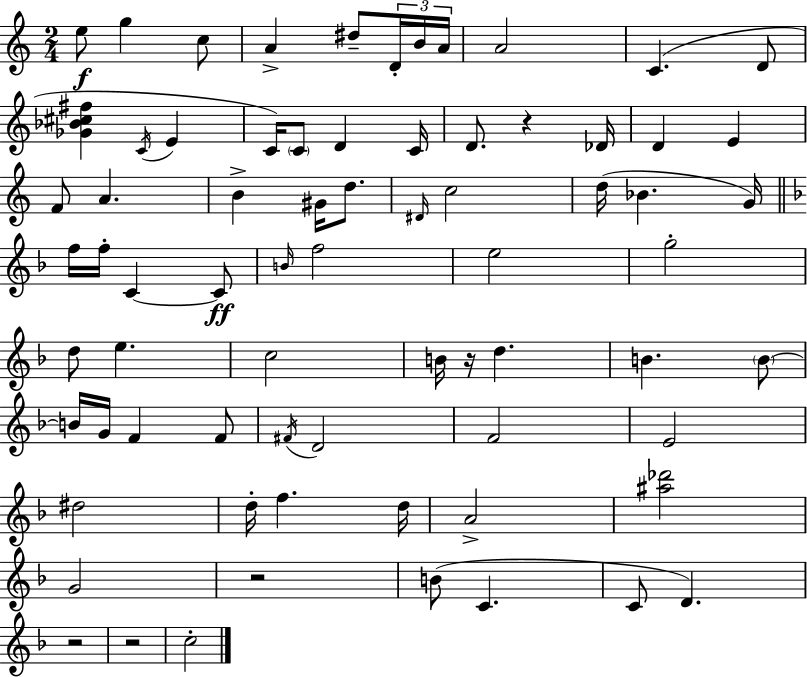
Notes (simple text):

E5/e G5/q C5/e A4/q D#5/e 3(D4/s B4/s A4/s) A4/h C4/q. D4/e [Gb4,Bb4,C#5,F#5]/q {C4/s} E4/q C4/s C4/e D4/q C4/s D4/e. R/q Db4/s D4/q E4/q F4/e A4/q. B4/q G#4/s D5/e. {D#4/s} C5/h D5/s Bb4/q. G4/s F5/s F5/s C4/q C4/e {B4/s} F5/h E5/h G5/h D5/e E5/q. C5/h B4/s R/s D5/q. B4/q. B4/e B4/s G4/s F4/q F4/e {F#4/s} D4/h F4/h E4/h D#5/h D5/s F5/q. D5/s A4/h [A#5,Db6]/h G4/h R/h B4/e C4/q. C4/e D4/q. R/h R/h C5/h